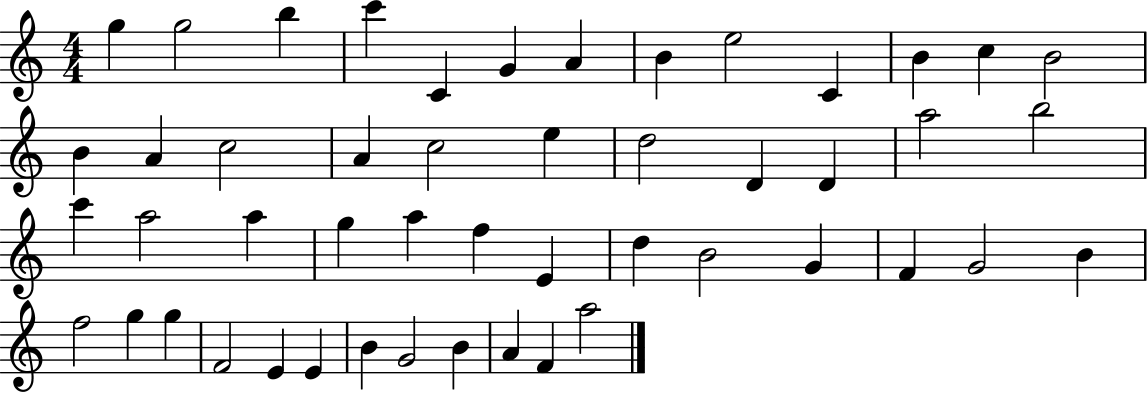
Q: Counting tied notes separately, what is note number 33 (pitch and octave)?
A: B4